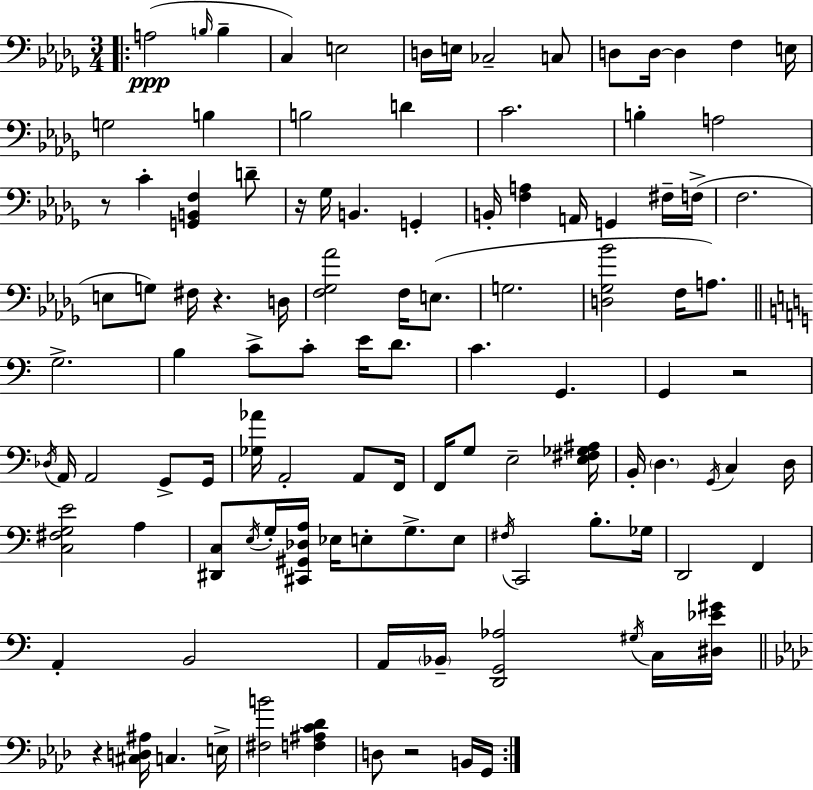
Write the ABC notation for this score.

X:1
T:
M:3/4
L:1/8
K:Bbm clef=bass
|: (!ppp!=A,4 {=B,/2} !tenuto!=B,2 | C,2) =E,4 | =D,/2 =E,/2 !tenuto!_C,4 =C, | =D, =D,/2- =D,2 F,2 =E,/2 |
=G,4 =B,2 | =B,4 =D2 | C6 | .=B,2 =A,4 |
z .C2 [=G,,=B,,F,]2 !tenuto!=D | z/2 G,/2 =B,,3 .=G,,2 | .=B,,/2 [F,=A,]2 =A,,/2 =G,,2 !tenuto!^F,/2 (!accent!=F,/2 | F,6 |
=E, =G,) ^F,/2 z3 =D,/2 | [F,G,A]4 F,/2 (=E,3/2 | =G,6 | [=D,G,B]4 F,/2 =A,3/2) ||
K:Am clef=bass
!accent!G,6 | B,2 !accent!C .C E/2 D3/2 | C3 G,,3 | G,,2 z4 |
{/_D,/2} A,,/2 A,,4 !accent!G,, G,,/2 | [_G,_A]/2 .=A,,4 =A,, F,,/2 | F,,/2 G, !tenuto!E,4 [E,^F,_G,^A,]/2 | .B,,/2 D,3 {/G,,/2} C,2 D,/2 |
[C,^F,G,E]4 A,2 | [^D,,C,] {/E,/2} .G,/2 [^C,,^G,,_D,A,]/2 _E,/2 .=E, !accent!=G,3/2 =E, | {/^F,/2} C,,4 .B,3/2 _G,/2 | D,,4 F,,2 |
.A,,2 B,,4 | A,,/2 !tenuto!_B,,/2 [D,,G,,_A,]4 {/^G,/2} C,/2 [^D,_E^G]/2 ||
K:Ab clef=bass
z2 [^C,=D,^A,]/2 =C,3 !accent!=E,/2 | [^F,=B]4 [=F,^A,CD]2 | =D, z4 =B,,/2 G,,/2 :|